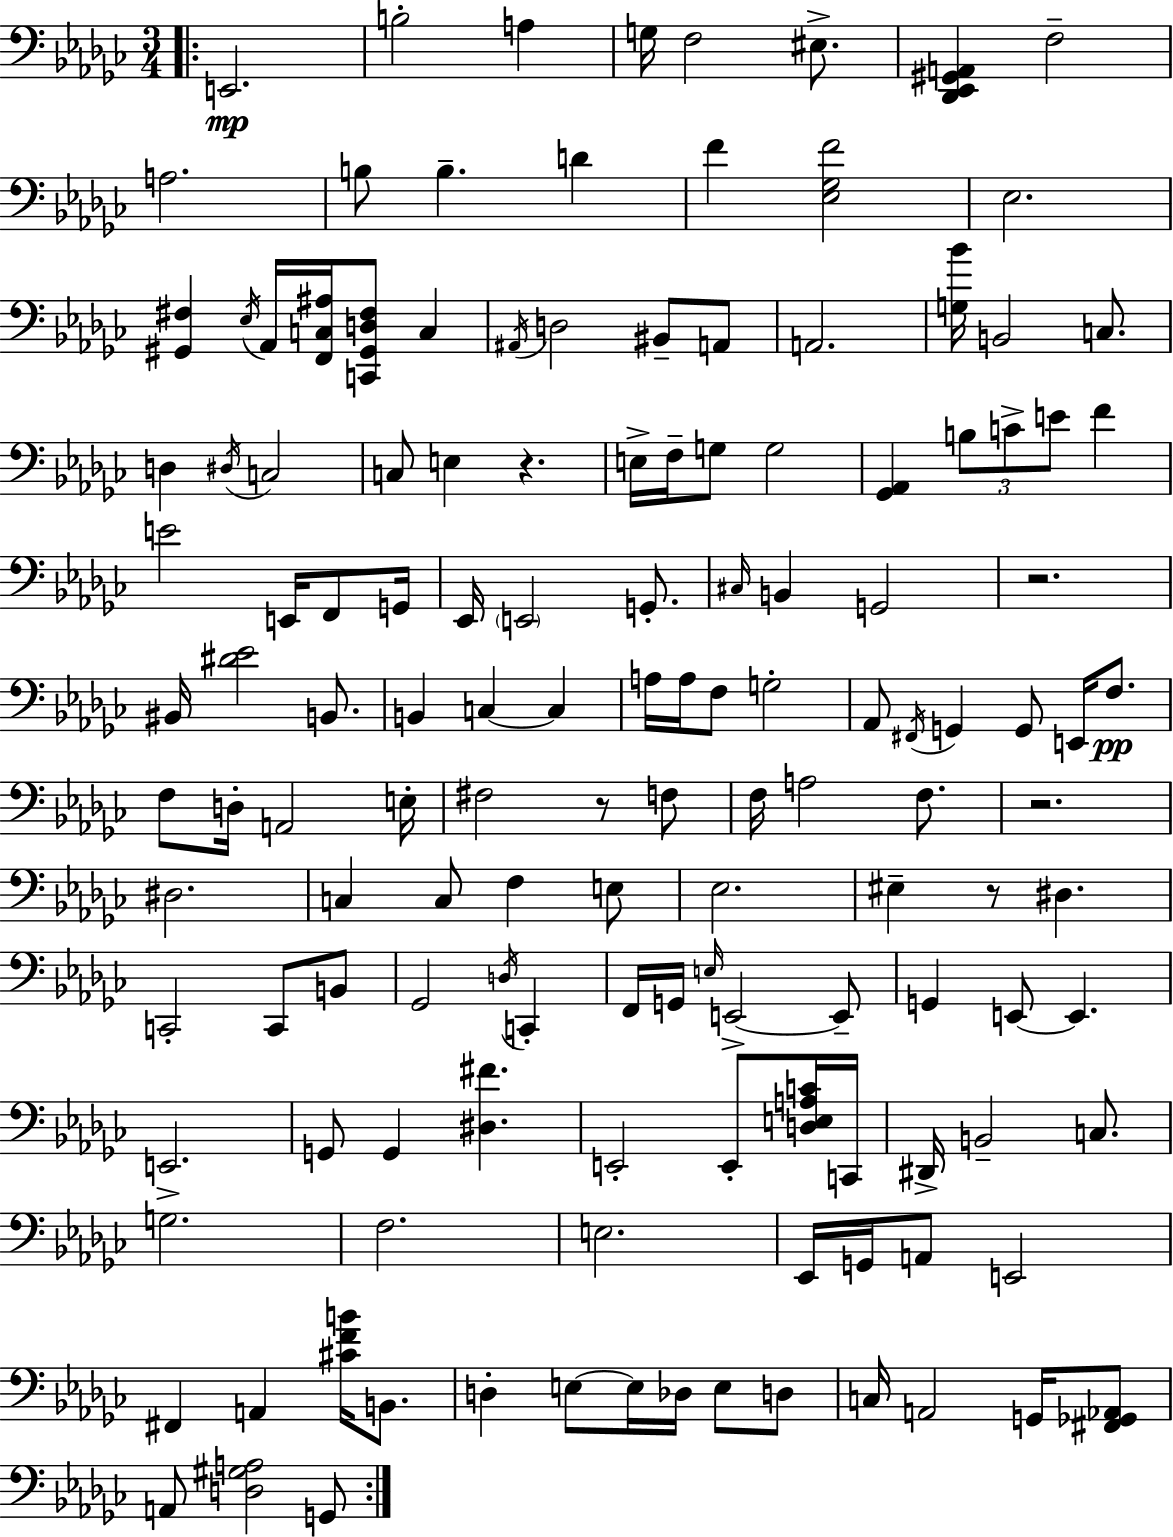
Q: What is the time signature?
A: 3/4